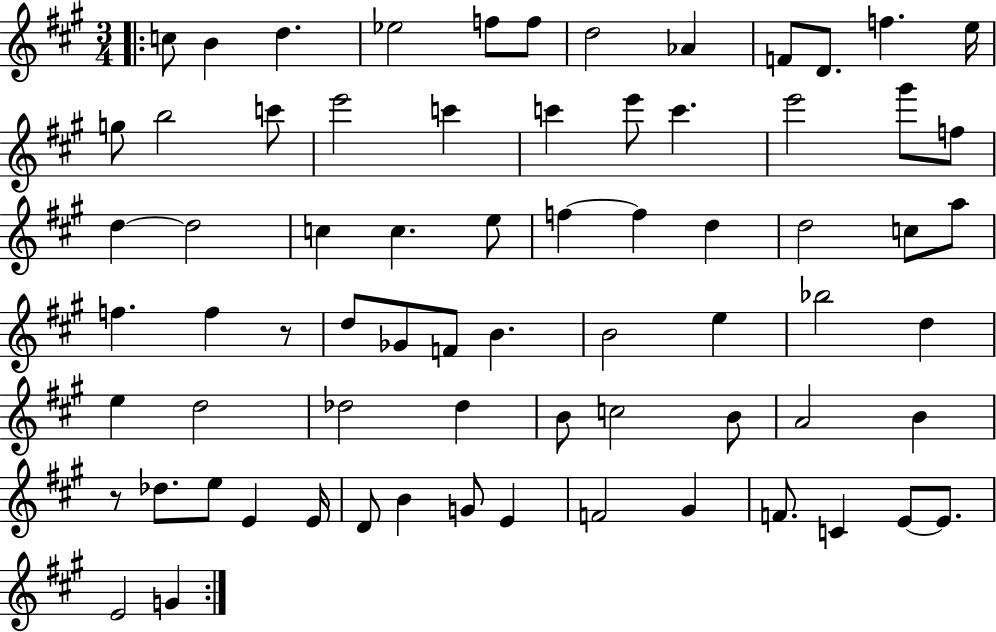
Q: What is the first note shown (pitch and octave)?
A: C5